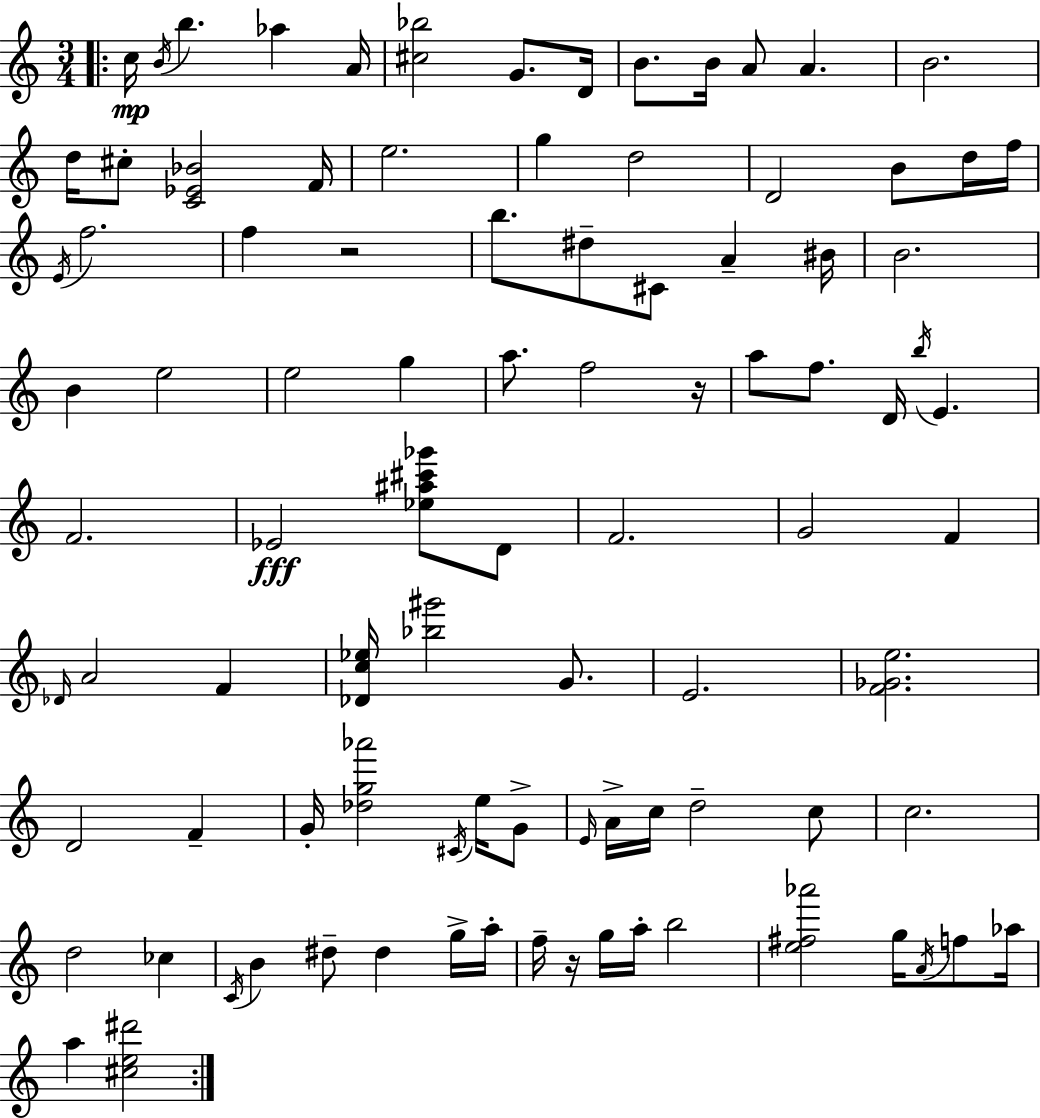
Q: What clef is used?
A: treble